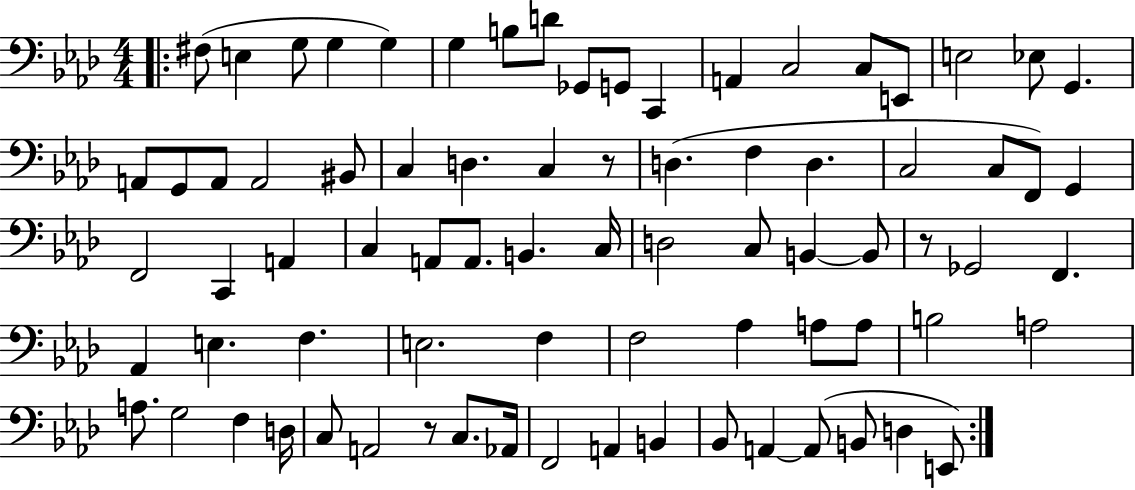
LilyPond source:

{
  \clef bass
  \numericTimeSignature
  \time 4/4
  \key aes \major
  \repeat volta 2 { \bar ".|:" fis8( e4 g8 g4 g4) | g4 b8 d'8 ges,8 g,8 c,4 | a,4 c2 c8 e,8 | e2 ees8 g,4. | \break a,8 g,8 a,8 a,2 bis,8 | c4 d4. c4 r8 | d4.( f4 d4. | c2 c8 f,8) g,4 | \break f,2 c,4 a,4 | c4 a,8 a,8. b,4. c16 | d2 c8 b,4~ b,8 | r8 ges,2 f,4. | \break aes,4 e4. f4. | e2. f4 | f2 aes4 a8 a8 | b2 a2 | \break a8. g2 f4 d16 | c8 a,2 r8 c8. aes,16 | f,2 a,4 b,4 | bes,8 a,4~ a,8( b,8 d4 e,8) | \break }
}